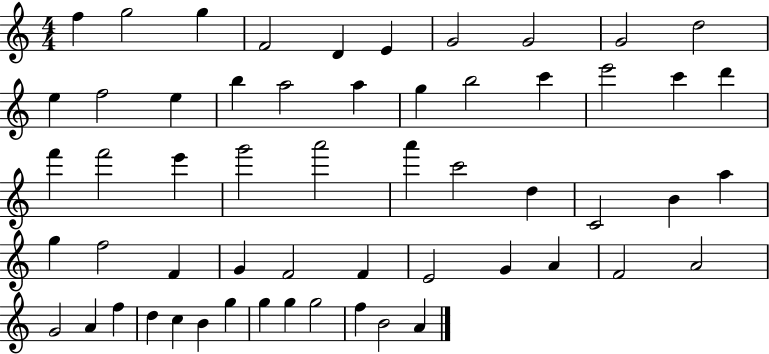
{
  \clef treble
  \numericTimeSignature
  \time 4/4
  \key c \major
  f''4 g''2 g''4 | f'2 d'4 e'4 | g'2 g'2 | g'2 d''2 | \break e''4 f''2 e''4 | b''4 a''2 a''4 | g''4 b''2 c'''4 | e'''2 c'''4 d'''4 | \break f'''4 f'''2 e'''4 | g'''2 a'''2 | a'''4 c'''2 d''4 | c'2 b'4 a''4 | \break g''4 f''2 f'4 | g'4 f'2 f'4 | e'2 g'4 a'4 | f'2 a'2 | \break g'2 a'4 f''4 | d''4 c''4 b'4 g''4 | g''4 g''4 g''2 | f''4 b'2 a'4 | \break \bar "|."
}